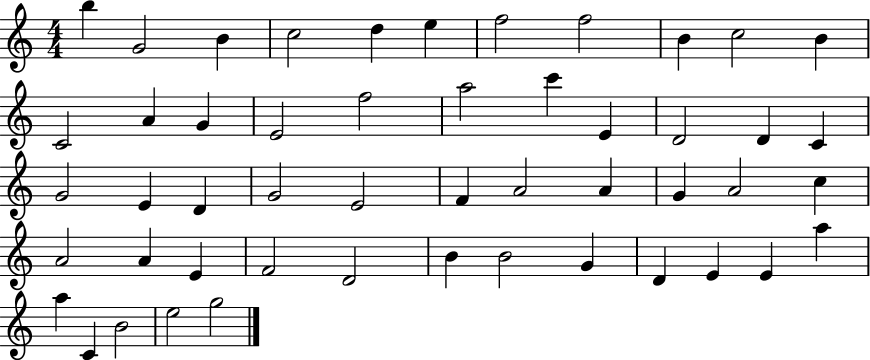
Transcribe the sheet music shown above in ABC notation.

X:1
T:
M:4/4
L:1/8
K:C
b2 G4 B2 | c4 d2 e2 | f4 f4 | B2 c4 B2 |
C4 A2 G2 | E4 f4 | a4 c'2 E2 | D4 D2 C2 |
G4 E2 D2 | G4 E4 | F2 A4 A2 | G2 A4 c2 |
A4 A2 E2 | F4 D4 | B2 B4 G2 | D2 E2 E2 a2 |
a2 C2 B4 | e4 g4 |]